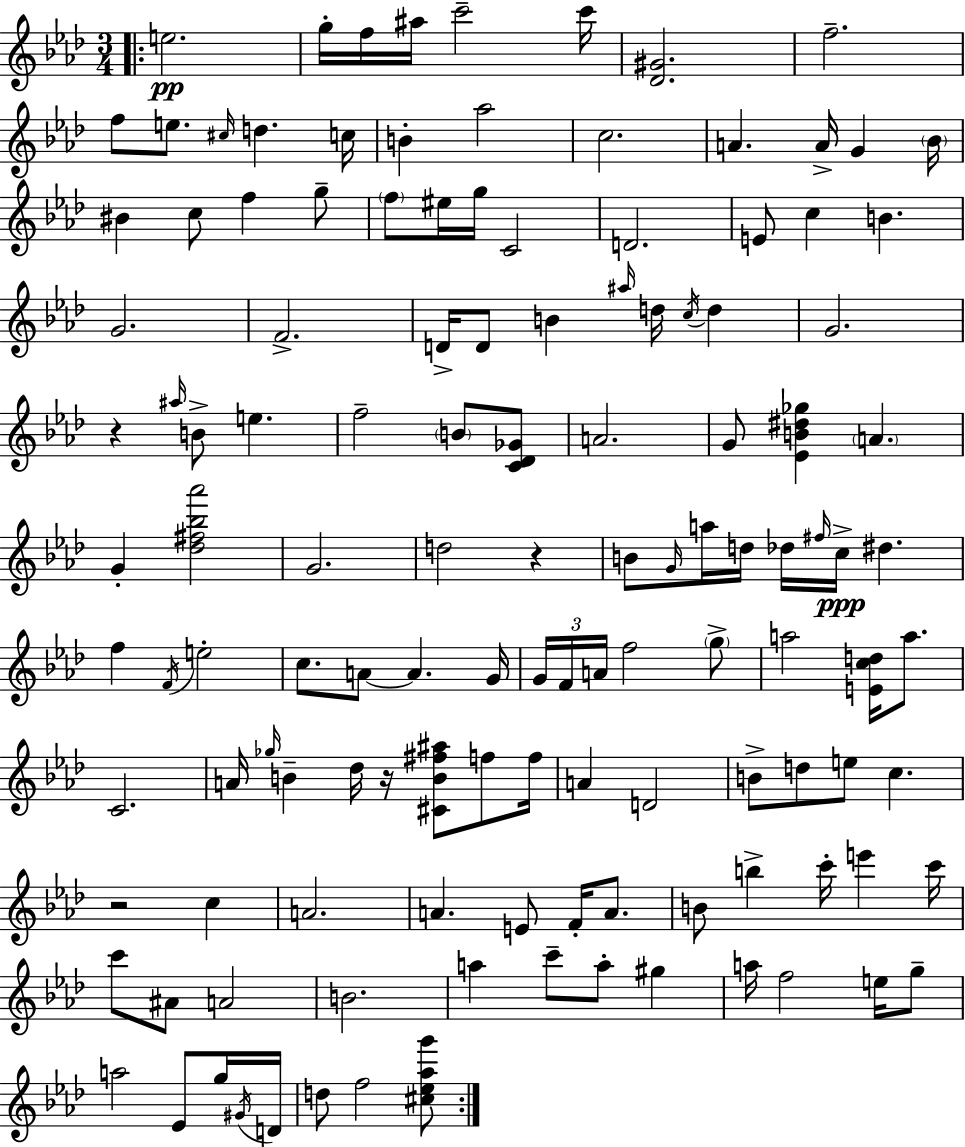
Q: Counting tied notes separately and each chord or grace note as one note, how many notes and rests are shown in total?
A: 128